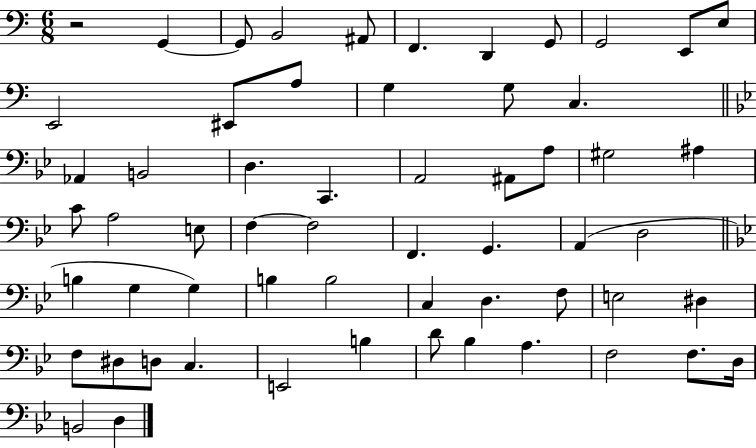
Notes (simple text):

R/h G2/q G2/e B2/h A#2/e F2/q. D2/q G2/e G2/h E2/e E3/e E2/h E#2/e A3/e G3/q G3/e C3/q. Ab2/q B2/h D3/q. C2/q. A2/h A#2/e A3/e G#3/h A#3/q C4/e A3/h E3/e F3/q F3/h F2/q. G2/q. A2/q D3/h B3/q G3/q G3/q B3/q B3/h C3/q D3/q. F3/e E3/h D#3/q F3/e D#3/e D3/e C3/q. E2/h B3/q D4/e Bb3/q A3/q. F3/h F3/e. D3/s B2/h D3/q